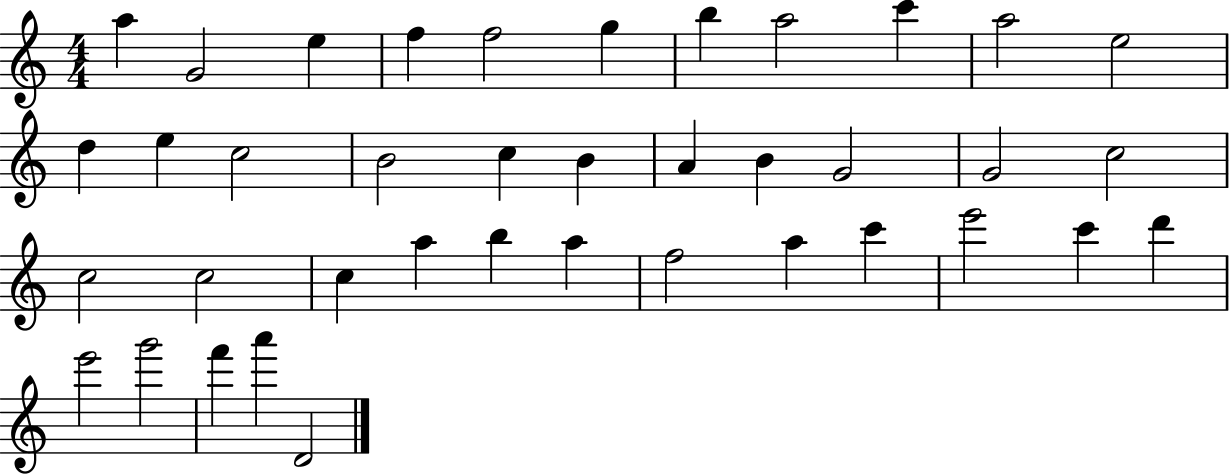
X:1
T:
M:4/4
L:1/8
K:C
a2 G4 e2 | f2 f4 g2 | b2 a4 c'2 | a4 e4 |
d2 e2 c4 | B4 c2 B2 | A2 B2 G4 | G4 c4 |
c4 c4 | c2 a2 b2 a2 | f4 a2 c'2 | e'4 c'2 d'2 |
e'4 g'4 | f'2 a'2 D4 |]